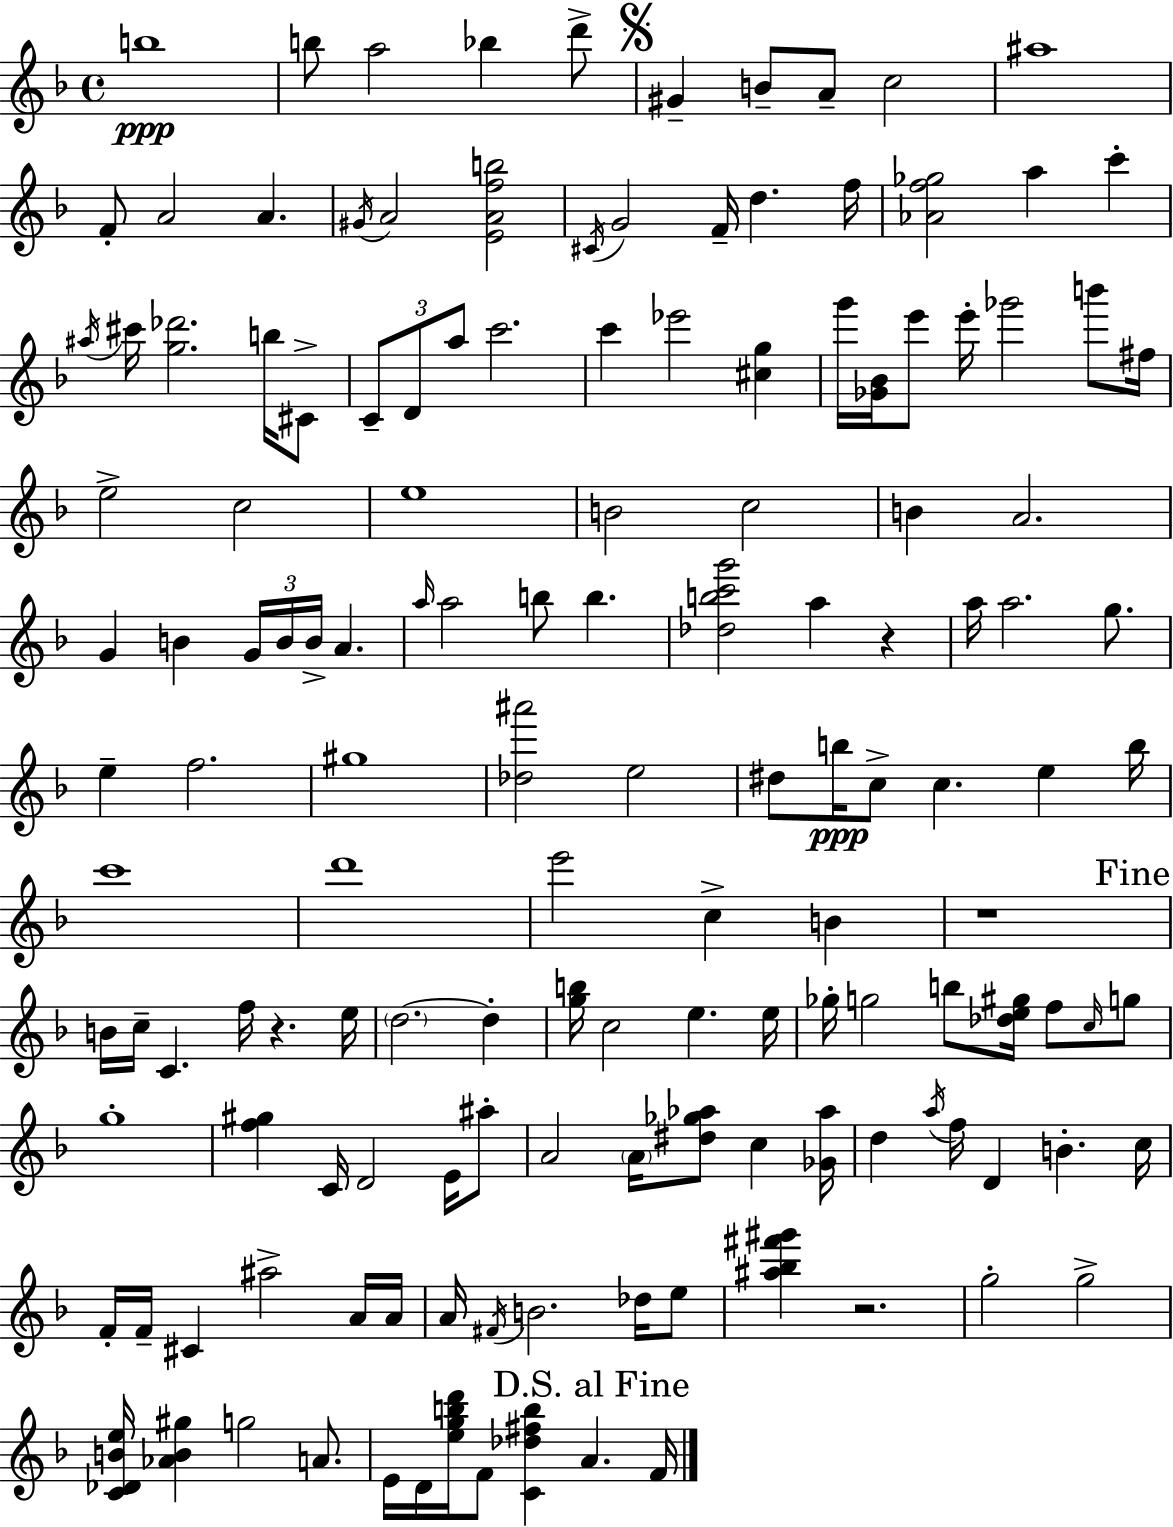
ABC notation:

X:1
T:
M:C
L:1/8
K:F
!ppp!=b8 | =b a4 _b2 !accent!d' !segno!| !tenuto!^G2 !tenuto!=B !tenuto!A c4 | ^a8 |
.F A4 A3 | {/^G/2} A4 [EAf=b]4 | {/^C/2} G4 !tenuto!F/2 d3 f/2 | [_Af_g]4 =a2 .c'2 |
{/^a/2} ^c'/2 [g_d']6 =b/2 !accent!^C | (3!tenuto!C D a c'6 | c'2 _e'4 [^cg]2 | g'/2 [_GB]/2 e' .e'/2 _g'4 =b' ^f/2 |
!accent!e4 c4 | e8 | =B4 c4 | =B2 A6 |
G2 =B2 (3G/2 =B/2 !accent!=B/2 A3 | {a/2} a4 =b =b3 | [_d=bc'g']4 a2 z2 | a/2 a6 g3/2 |
!tenuto!e2 f6 | ^g8 | [_d^a']4 e4 | ^d !ppp!=b/2 !accent!c c3 e2 =b/2 |
c'8 | d'8 | e'4 !accent!c2 =B2 | z8 "^Fine"|
=B/2 !tenuto!c/2 C3 f/2 z3 e/2 | d6- .d2 | [g=b]/2 c4 e3 e/2 | ._g/2 =g4 =b [_de^g]/2 f {c/2} =g |
.g8 | [f^g]2 C/2 D4 E/2 .^a | A4 A/2 [^d_g_a] c2 [_G_a]/2 | d2 {/a/2} f/2 D2 .=B3 c/2 |
.F/2 !tenuto!F/2 ^C2 !accent!^a4 =A/2 =A/2 | A/2 {/^F/2} =B6 _d/2 e | [^ab^f'^g']2 z6 | .g4 !accent!g4 |
[C_D=Be]/2 [_A=B^g]2 =g4 =A3/2 | E/2 D/2 [eg=bd']/2 F [C_d^f=b]2 A3 =F/2 "^D.S. al Fine"|]